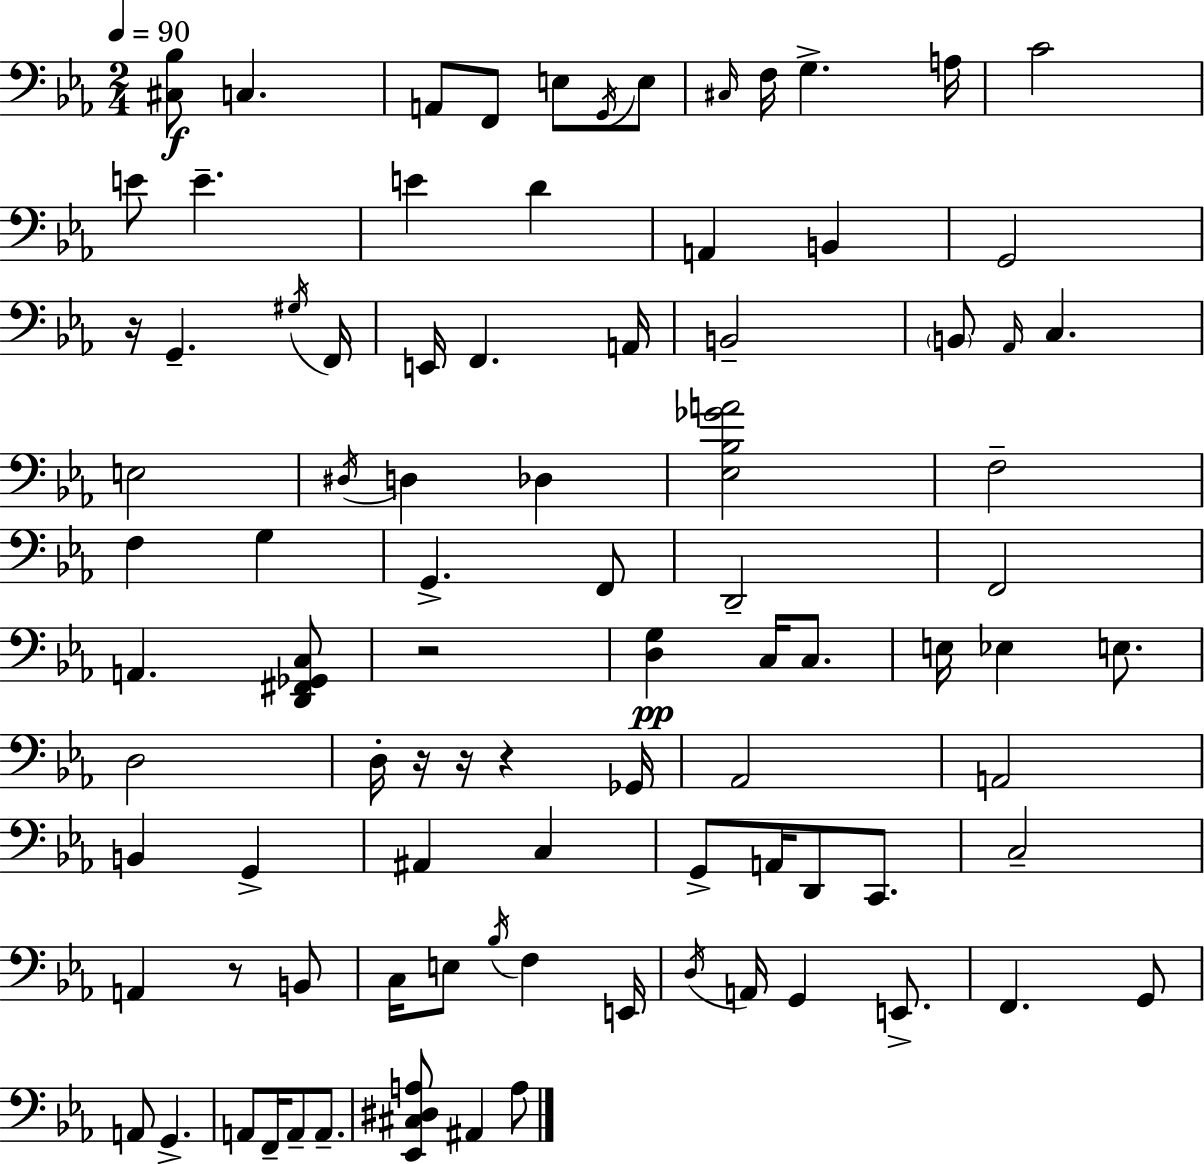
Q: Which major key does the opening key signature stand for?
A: Eb major